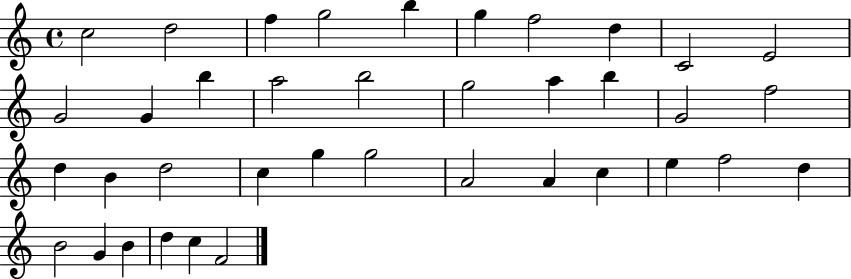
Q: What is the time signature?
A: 4/4